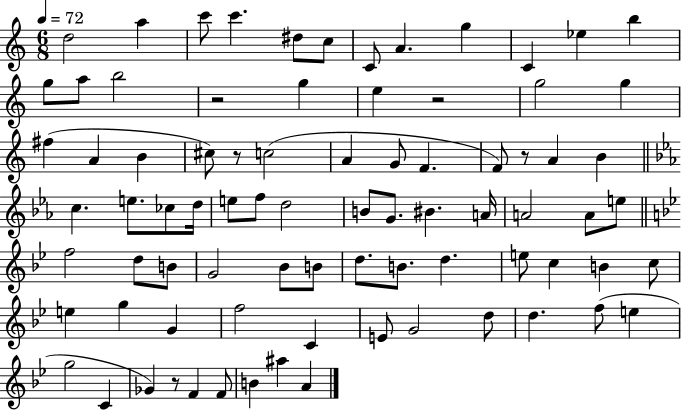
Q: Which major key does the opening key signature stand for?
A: C major